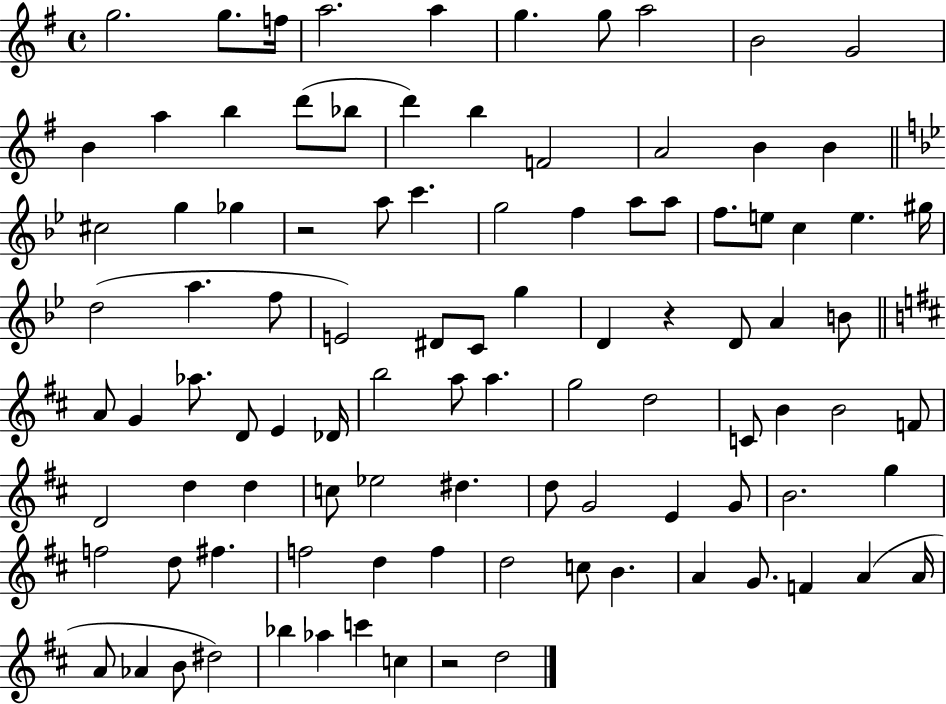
{
  \clef treble
  \time 4/4
  \defaultTimeSignature
  \key g \major
  g''2. g''8. f''16 | a''2. a''4 | g''4. g''8 a''2 | b'2 g'2 | \break b'4 a''4 b''4 d'''8( bes''8 | d'''4) b''4 f'2 | a'2 b'4 b'4 | \bar "||" \break \key g \minor cis''2 g''4 ges''4 | r2 a''8 c'''4. | g''2 f''4 a''8 a''8 | f''8. e''8 c''4 e''4. gis''16 | \break d''2( a''4. f''8 | e'2) dis'8 c'8 g''4 | d'4 r4 d'8 a'4 b'8 | \bar "||" \break \key d \major a'8 g'4 aes''8. d'8 e'4 des'16 | b''2 a''8 a''4. | g''2 d''2 | c'8 b'4 b'2 f'8 | \break d'2 d''4 d''4 | c''8 ees''2 dis''4. | d''8 g'2 e'4 g'8 | b'2. g''4 | \break f''2 d''8 fis''4. | f''2 d''4 f''4 | d''2 c''8 b'4. | a'4 g'8. f'4 a'4( a'16 | \break a'8 aes'4 b'8 dis''2) | bes''4 aes''4 c'''4 c''4 | r2 d''2 | \bar "|."
}